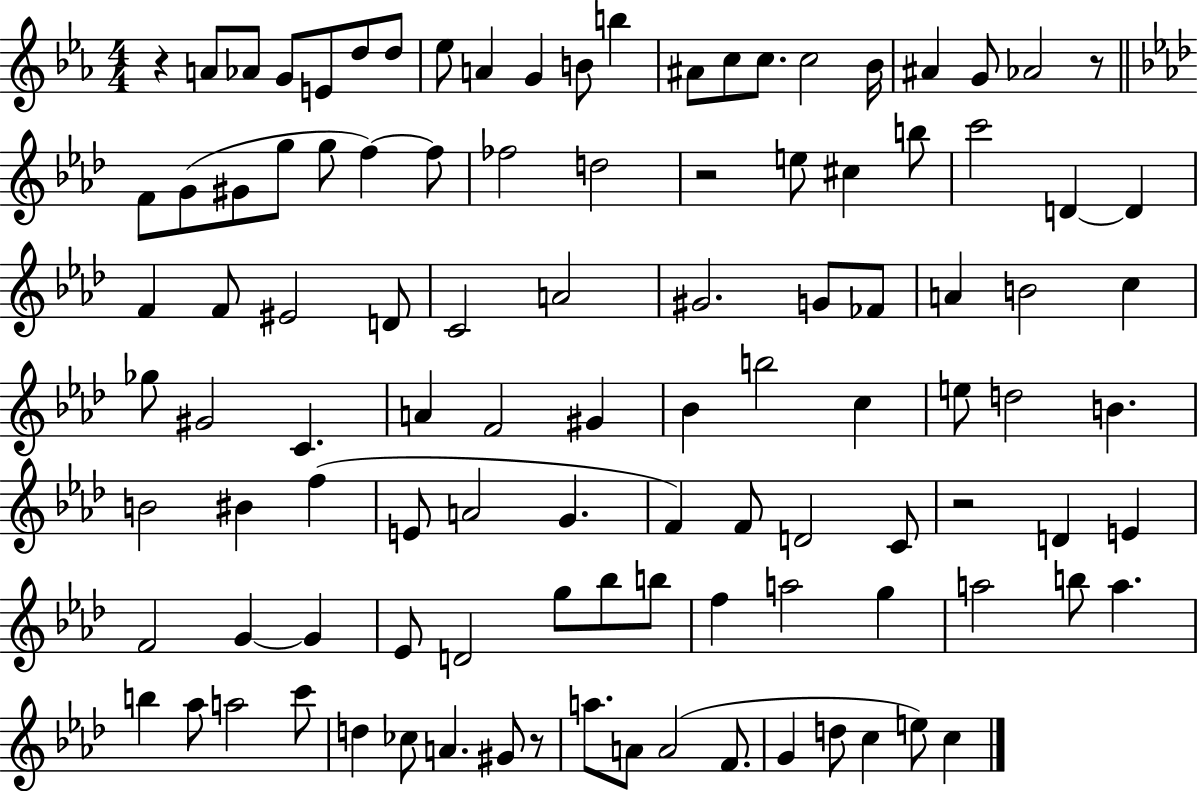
R/q A4/e Ab4/e G4/e E4/e D5/e D5/e Eb5/e A4/q G4/q B4/e B5/q A#4/e C5/e C5/e. C5/h Bb4/s A#4/q G4/e Ab4/h R/e F4/e G4/e G#4/e G5/e G5/e F5/q F5/e Fb5/h D5/h R/h E5/e C#5/q B5/e C6/h D4/q D4/q F4/q F4/e E#4/h D4/e C4/h A4/h G#4/h. G4/e Fb4/e A4/q B4/h C5/q Gb5/e G#4/h C4/q. A4/q F4/h G#4/q Bb4/q B5/h C5/q E5/e D5/h B4/q. B4/h B#4/q F5/q E4/e A4/h G4/q. F4/q F4/e D4/h C4/e R/h D4/q E4/q F4/h G4/q G4/q Eb4/e D4/h G5/e Bb5/e B5/e F5/q A5/h G5/q A5/h B5/e A5/q. B5/q Ab5/e A5/h C6/e D5/q Cb5/e A4/q. G#4/e R/e A5/e. A4/e A4/h F4/e. G4/q D5/e C5/q E5/e C5/q